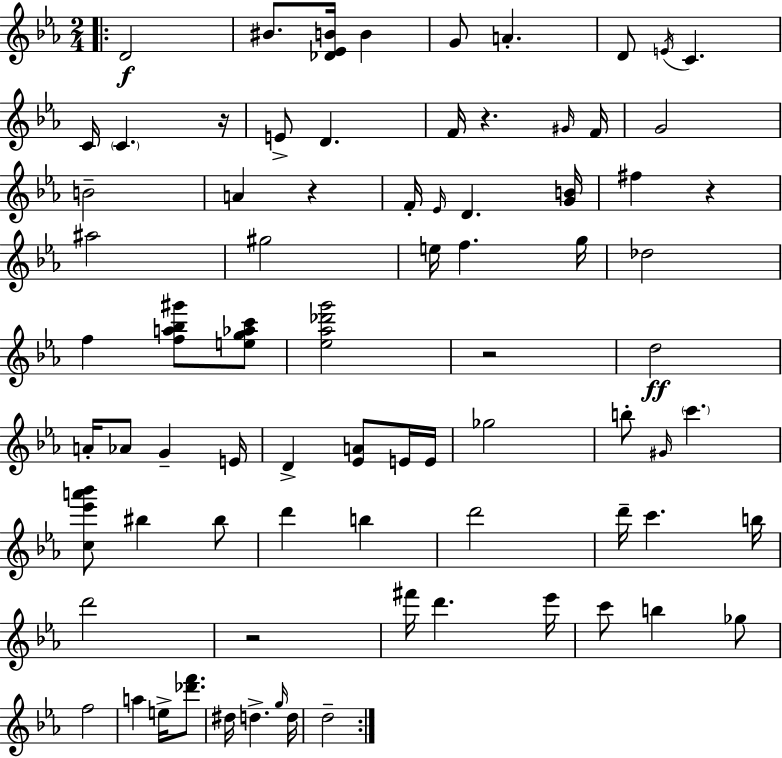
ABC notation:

X:1
T:
M:2/4
L:1/8
K:Cm
|: !f!D4 | ^B3/2 [_DE=B]/2 =B2 | G .=A3 | D {/=E/2} C3 |
C/2 C3 z/2 | !accent!=E D3 | F/2 z3 {^G/2} F/2 | G4 |
!tenuto!=B4 | =A2 z2 | .F/2 {E/2} D3 [G=B]/2 | ^f2 z2 |
^a4 | ^g4 | =e/2 f3 g/2 | _d4 |
f2 [f=ab^g'] [=e=g_ac'] | [ea_d'g']4 | z4 | !ff!d4 |
.=A/2 _A !tenuto!G2 =E/2 | !accent!D2 [E=A] =E/2 =E/2 | _g4 | .=b {^G/2} c'3 |
[ce'=a'b'] ^b2 ^b | d'2 =b2 | d'4 | !tenuto!d'/2 c'3 =b/2 |
d'4 | z4 | ^f'/2 d'3 e'/2 | c' =b2 _g |
f4 | =a2 !accent!=e/2 [_d'f']3/2 | ^d/2 !accent!=d3 {g/2} =d/2 | !tenuto!d4 :|